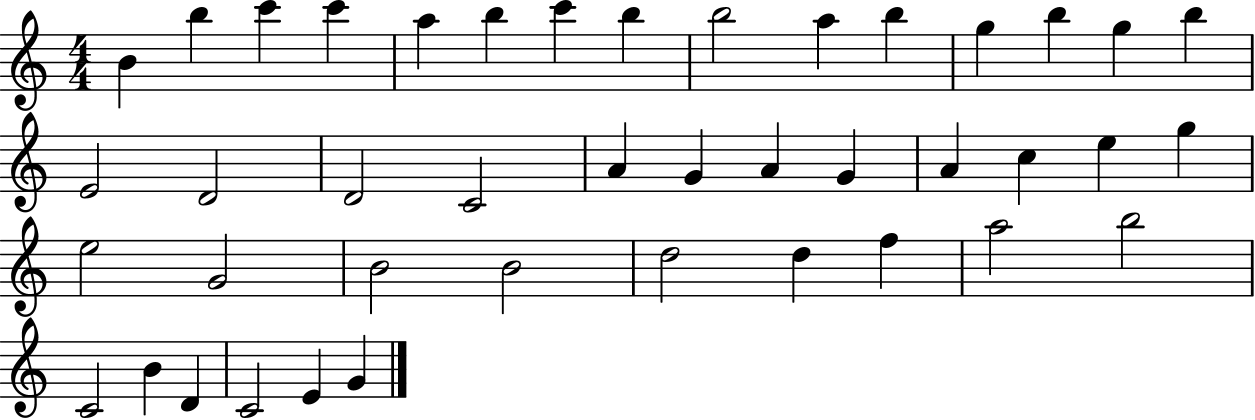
{
  \clef treble
  \numericTimeSignature
  \time 4/4
  \key c \major
  b'4 b''4 c'''4 c'''4 | a''4 b''4 c'''4 b''4 | b''2 a''4 b''4 | g''4 b''4 g''4 b''4 | \break e'2 d'2 | d'2 c'2 | a'4 g'4 a'4 g'4 | a'4 c''4 e''4 g''4 | \break e''2 g'2 | b'2 b'2 | d''2 d''4 f''4 | a''2 b''2 | \break c'2 b'4 d'4 | c'2 e'4 g'4 | \bar "|."
}